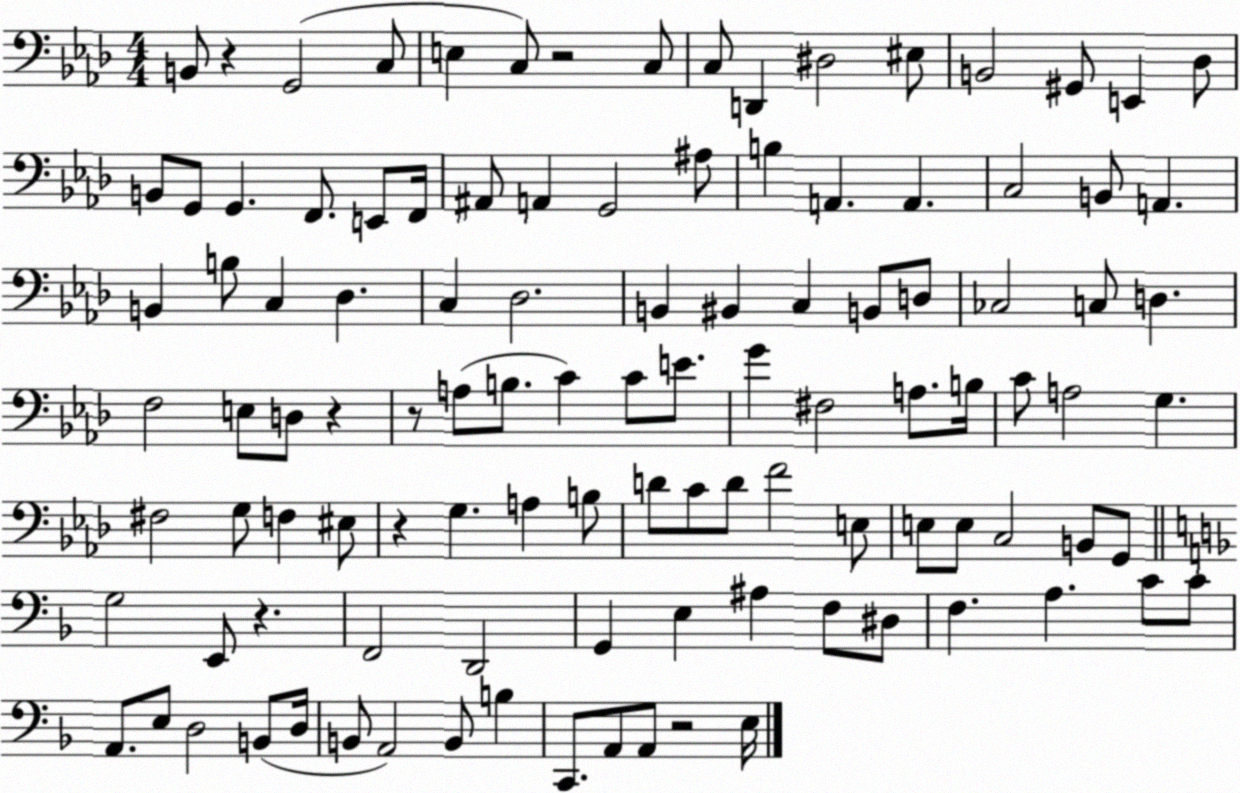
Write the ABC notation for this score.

X:1
T:
M:4/4
L:1/8
K:Ab clef=bass
=B,, z2 (G,,4 C, | =E,2 C,) z4 C, | C, =D,,2 ^D,4 ^E, | =B,,4 ^G,, =E,,2 D, |
=B,, G,, G,,3 F,,3/2 =E,, F,,/2 | ^A,, =A,,2 G,,4 ^A, | =B,2 =A,,3 =A,,3 | C,4 =B,, =A,,3 |
=B,,2 =B, C,2 D,3 | C,2 D,6 | =B,,2 ^B,,2 C,2 =B,, =D, | _C,4 =C, =D,3 |
F,4 =E, =D, z2 | z (=A, =B,3/2 C2) C =E3/2 | G2 ^F,4 =A,3/2 =B,/2 | C =A,4 G,3 |
^F,4 G, =F,2 ^E, | z2 G,3 =A,2 =B, | =D C =D F4 =E, | =E, =E, C,4 =B,, G,, ||
K:F clef=bass
G,4 E,, z3 | F,,4 D,,4 | G,,2 E,2 ^A,2 F, ^D, | F,3 A,3 C C |
A,,3/2 E, D,4 (=B,, D,/2 | =B,, A,,4) =B,, =B,2 | C,,3/2 A,, A,, z4 E,/2 |]